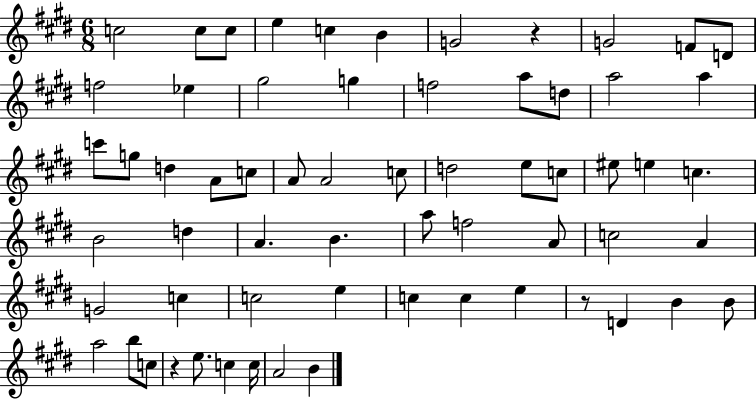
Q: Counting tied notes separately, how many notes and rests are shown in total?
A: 63